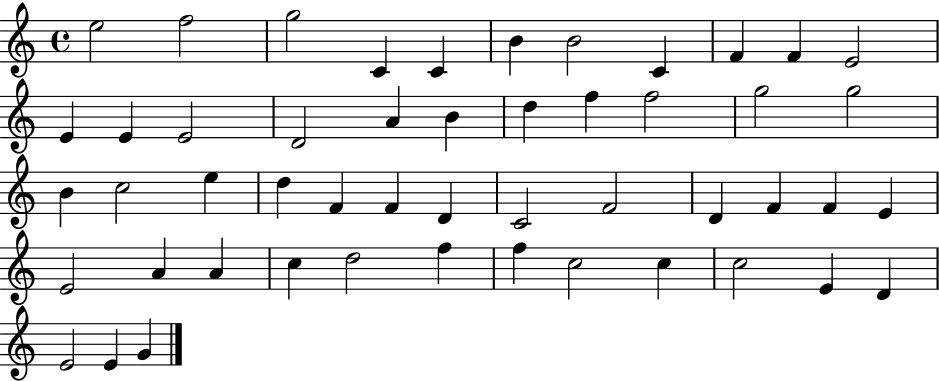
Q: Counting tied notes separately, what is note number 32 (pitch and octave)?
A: D4